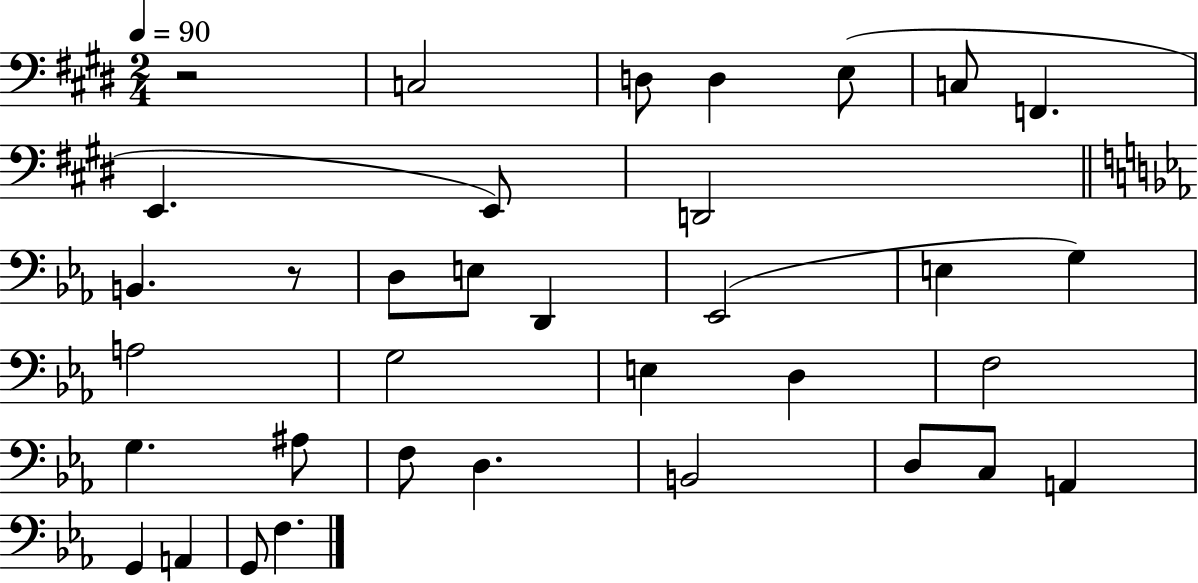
{
  \clef bass
  \numericTimeSignature
  \time 2/4
  \key e \major
  \tempo 4 = 90
  r2 | c2 | d8 d4 e8( | c8 f,4. | \break e,4. e,8) | d,2 | \bar "||" \break \key c \minor b,4. r8 | d8 e8 d,4 | ees,2( | e4 g4) | \break a2 | g2 | e4 d4 | f2 | \break g4. ais8 | f8 d4. | b,2 | d8 c8 a,4 | \break g,4 a,4 | g,8 f4. | \bar "|."
}